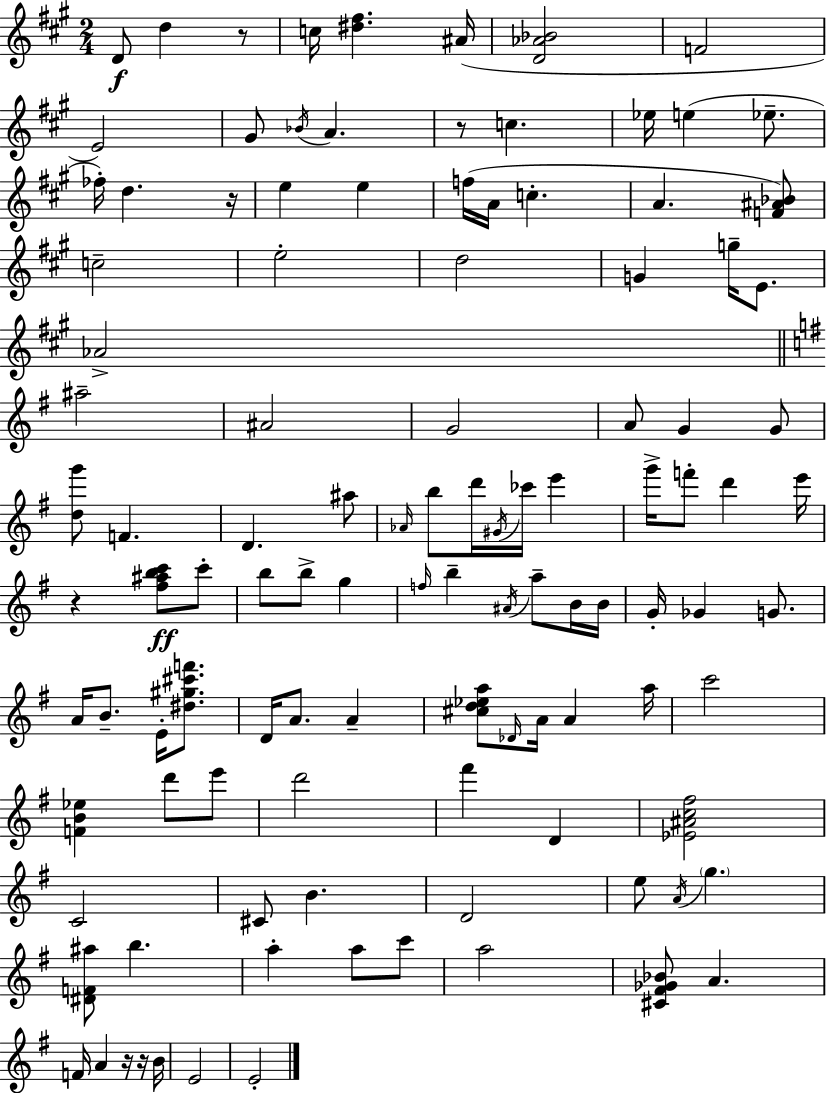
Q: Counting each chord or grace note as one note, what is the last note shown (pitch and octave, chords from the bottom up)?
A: E4